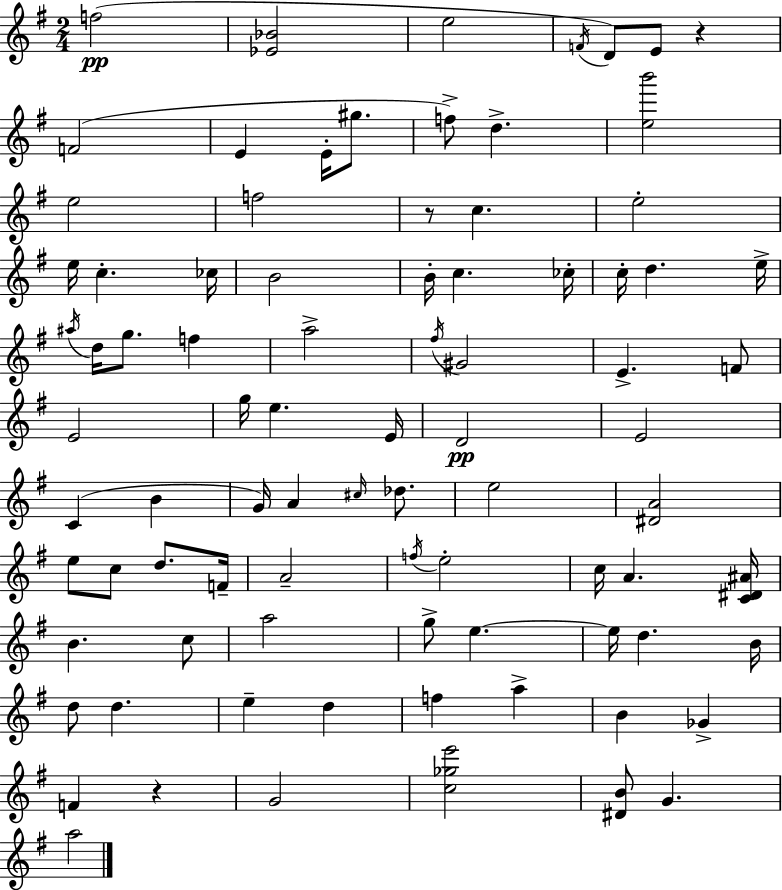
X:1
T:
M:2/4
L:1/8
K:G
(!pp!=f4 | [_E_B]4 | e4 | {/=F/2} D) E z2 |
(=F4 | E2 .E/2 ^g3/2 | !accent!=f) !accent!d3 | [eb']4 |
e4 | =f4 | z c3 | .e4 |
e/2 .c3 _c/2 | B4 | .B/2 c3 ._c/2 | .c/2 d3 !accent!e/2 |
{/^a/2} d/2 g3/2 =f2 | !accent!a4 | {/f/2} ^G4 | !accent!E3 =F |
E4 | g/2 e3 E/2 | !pp!D4 | E4 |
(C2 B2 | G/2) A2 {^c/2} _d3/2 | e4 | [^DA]4 |
e c d3/2 !tenuto!=F/2 | !tenuto!A4 | {/=f/2} .e4 | c/2 A3 [C^D^A]/2 |
B3 c | a4 | !accent!g e3- | e/2 d3 B/2 |
d d3 | !tenuto!e2 d2 | =f2 !accent!a2 | B2 !accent!_G2 |
=F2 z2 | G4 | [c_ge']4 | [^DB] G3 |
a4 |]